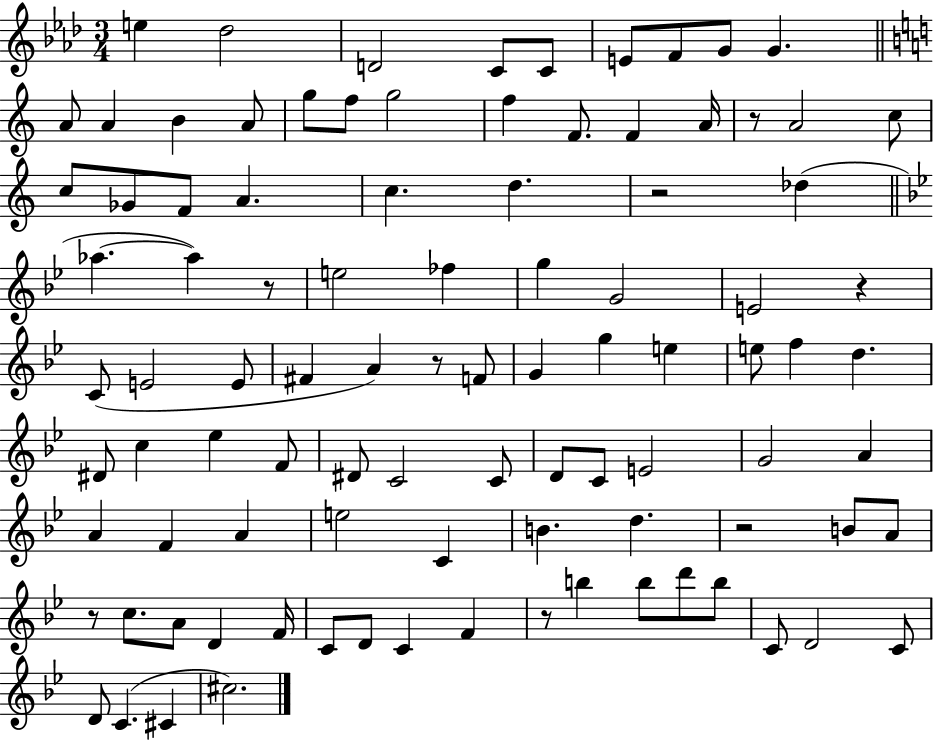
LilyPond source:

{
  \clef treble
  \numericTimeSignature
  \time 3/4
  \key aes \major
  e''4 des''2 | d'2 c'8 c'8 | e'8 f'8 g'8 g'4. | \bar "||" \break \key a \minor a'8 a'4 b'4 a'8 | g''8 f''8 g''2 | f''4 f'8. f'4 a'16 | r8 a'2 c''8 | \break c''8 ges'8 f'8 a'4. | c''4. d''4. | r2 des''4( | \bar "||" \break \key g \minor aes''4.~ aes''4) r8 | e''2 fes''4 | g''4 g'2 | e'2 r4 | \break c'8( e'2 e'8 | fis'4 a'4) r8 f'8 | g'4 g''4 e''4 | e''8 f''4 d''4. | \break dis'8 c''4 ees''4 f'8 | dis'8 c'2 c'8 | d'8 c'8 e'2 | g'2 a'4 | \break a'4 f'4 a'4 | e''2 c'4 | b'4. d''4. | r2 b'8 a'8 | \break r8 c''8. a'8 d'4 f'16 | c'8 d'8 c'4 f'4 | r8 b''4 b''8 d'''8 b''8 | c'8 d'2 c'8 | \break d'8 c'4.( cis'4 | cis''2.) | \bar "|."
}